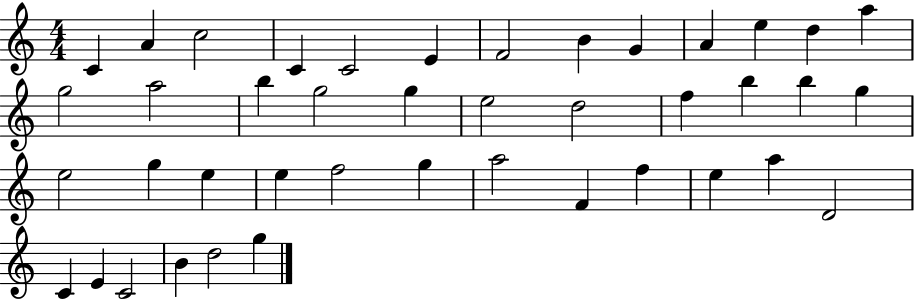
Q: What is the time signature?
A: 4/4